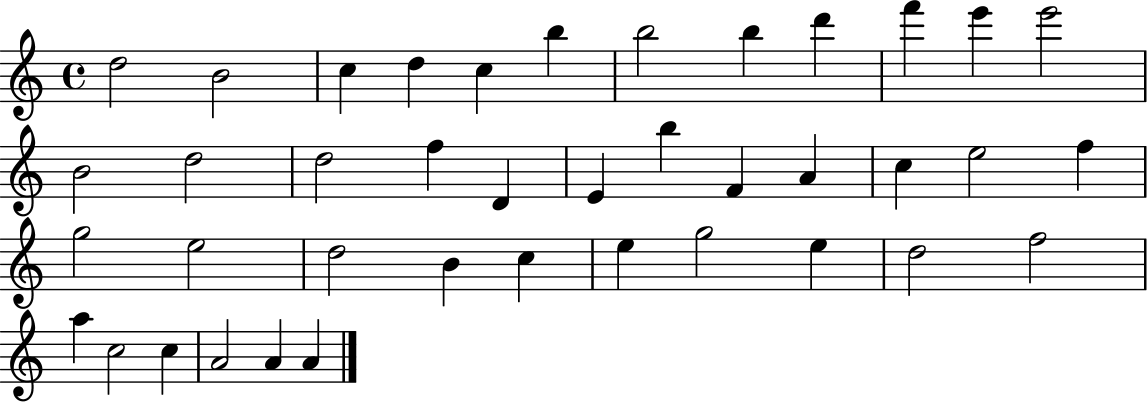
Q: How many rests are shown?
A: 0